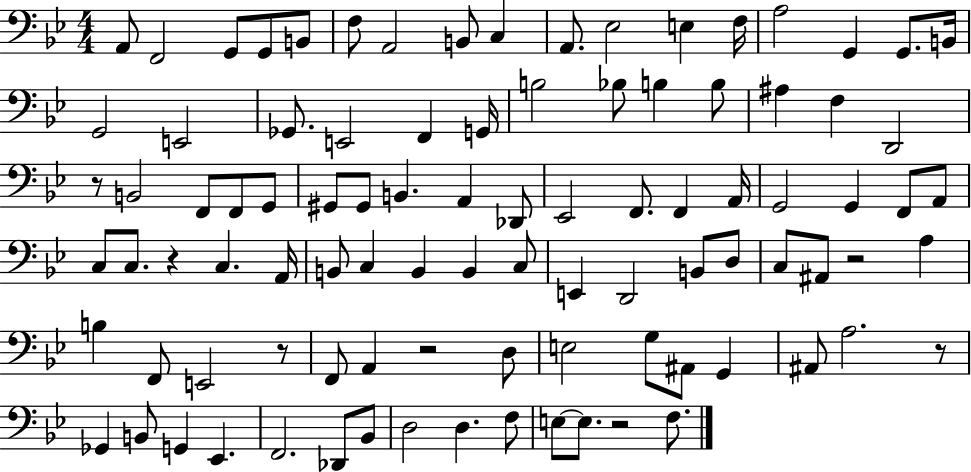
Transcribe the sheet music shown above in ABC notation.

X:1
T:
M:4/4
L:1/8
K:Bb clef=bass
A,, F,,4 G,, G,, =B,, | F, A,,4 =B,, C,2 | A,,3/2 E,4 =E,2 F,/2 | A,4 G,,2 G,,3/2 =B,,/2 |
G,,4 =E,,4 | _G,,3/2 =E,,4 F,,2 =G,,/2 | =B,4 _B, =B,2 =B, | ^A,2 F,2 D,,4 |
z =B,,4 F,, F,, G,, | ^G,, ^G,, =B,,3 A,,2 _D,, | E,,4 F,,3/2 F,,2 A,,/2 | G,,4 G,,2 F,, A,, |
C, C,3/2 z2 C,3 A,,/2 | =B,, C,2 =B,,2 =B,,2 C, | =E,,2 D,,4 =B,, D, | C, ^A,, z4 =A,2 |
=B,2 F,, =E,,4 z | F,, A,,2 z4 D, | =E,4 G, ^A,, G,,2 | ^A,, =A,6 z |
_G,,2 =B,, =G,,2 E,,3 | F,,6 _D,, B,, | D,4 D,3 F, | =E,- =E,3/2 z4 F,3/2 |]